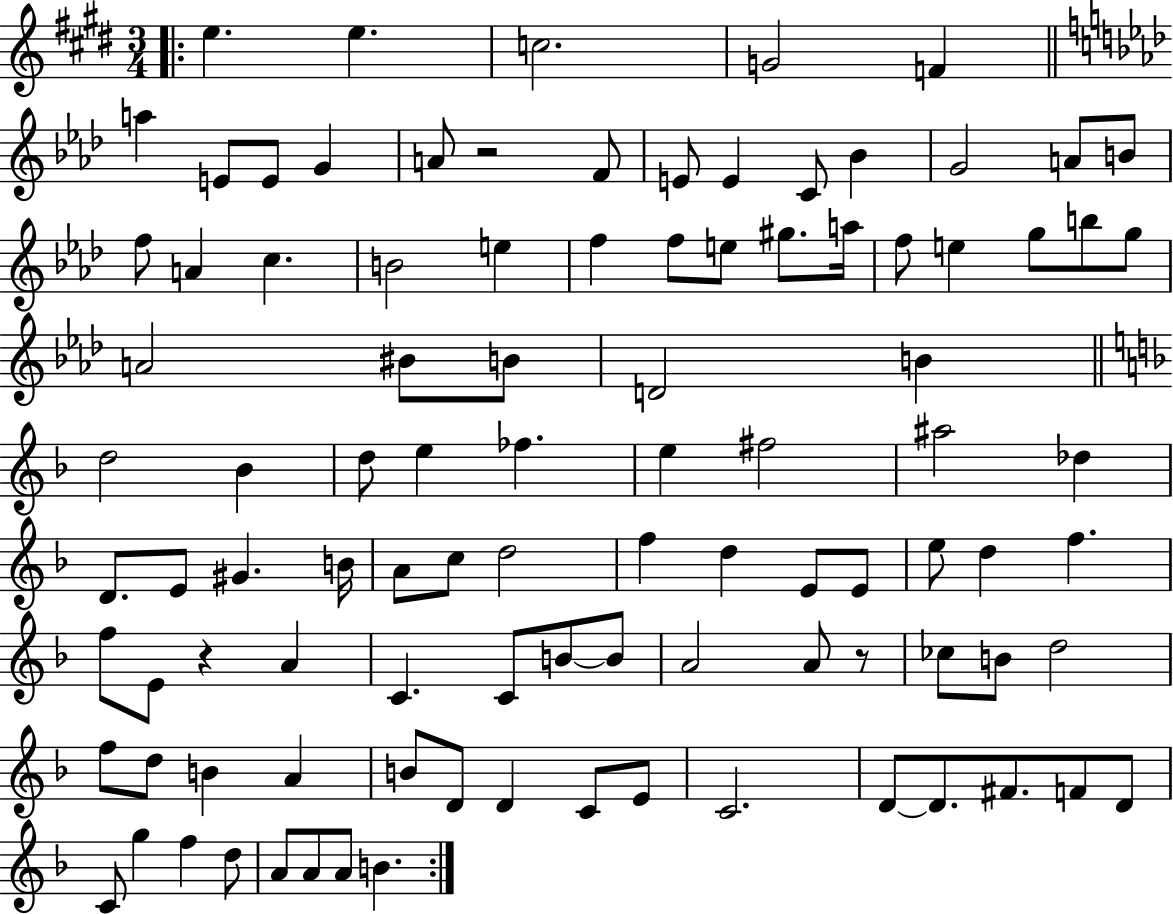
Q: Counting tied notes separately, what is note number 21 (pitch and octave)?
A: C5